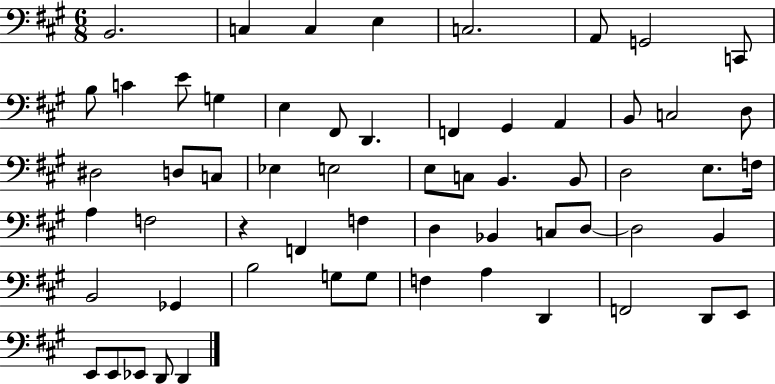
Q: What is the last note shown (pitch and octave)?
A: D2